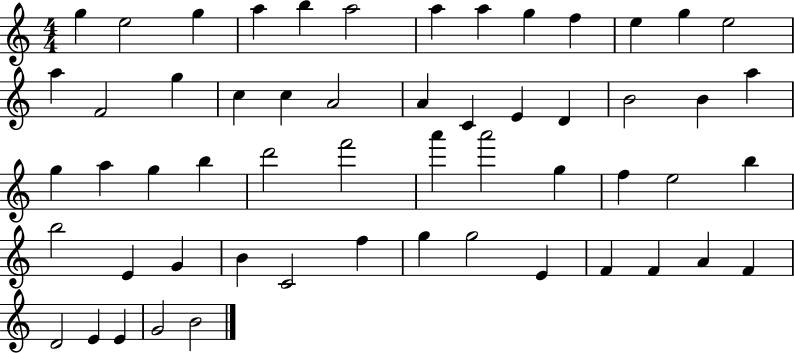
X:1
T:
M:4/4
L:1/8
K:C
g2 e4 g2 | a2 b2 a4 | a2 a2 g2 f2 | e2 g2 e4 |
a2 F4 g2 | c2 c2 A4 | A2 C2 E2 D2 | B4 B2 a2 |
g2 a2 g2 b2 | d'4 f'4 | a'2 a'4 g2 | f2 e4 b2 |
b4 E2 G2 | B2 C4 f2 | g2 g4 E2 | F2 F2 A2 F2 |
D4 E2 E2 | G4 B4 |]